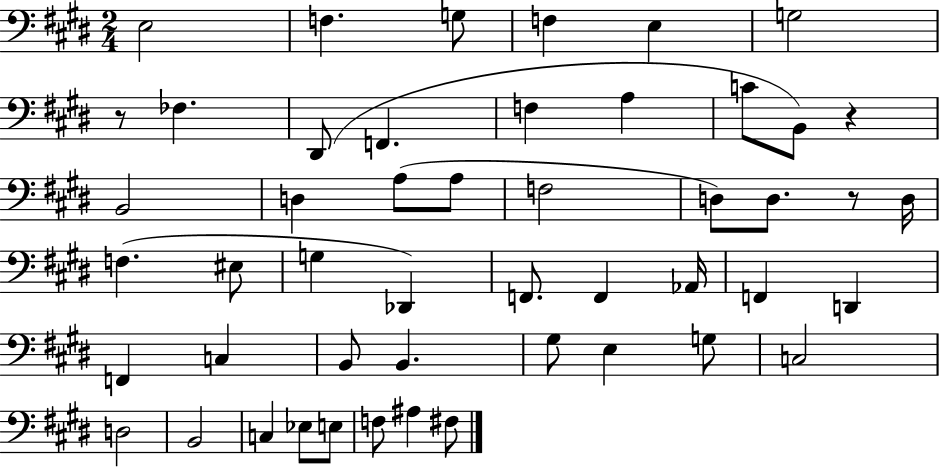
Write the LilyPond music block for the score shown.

{
  \clef bass
  \numericTimeSignature
  \time 2/4
  \key e \major
  e2 | f4. g8 | f4 e4 | g2 | \break r8 fes4. | dis,8( f,4. | f4 a4 | c'8 b,8) r4 | \break b,2 | d4 a8( a8 | f2 | d8) d8. r8 d16 | \break f4.( eis8 | g4 des,4) | f,8. f,4 aes,16 | f,4 d,4 | \break f,4 c4 | b,8 b,4. | gis8 e4 g8 | c2 | \break d2 | b,2 | c4 ees8 e8 | f8 ais4 fis8 | \break \bar "|."
}